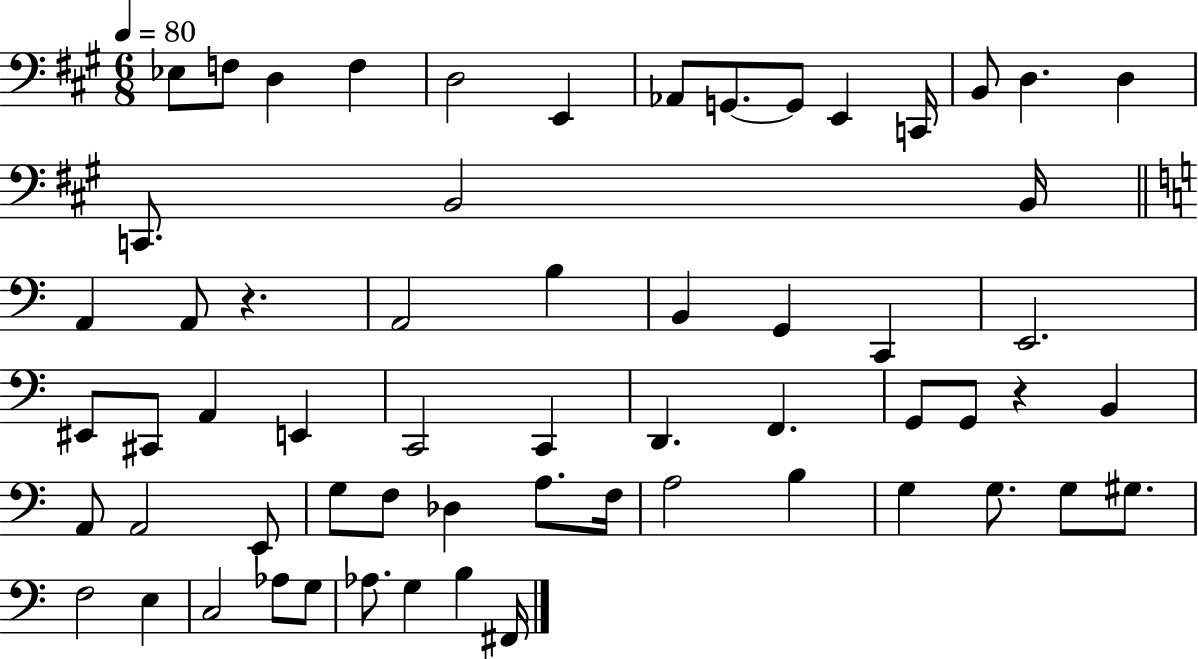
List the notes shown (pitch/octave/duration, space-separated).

Eb3/e F3/e D3/q F3/q D3/h E2/q Ab2/e G2/e. G2/e E2/q C2/s B2/e D3/q. D3/q C2/e. B2/h B2/s A2/q A2/e R/q. A2/h B3/q B2/q G2/q C2/q E2/h. E#2/e C#2/e A2/q E2/q C2/h C2/q D2/q. F2/q. G2/e G2/e R/q B2/q A2/e A2/h E2/e G3/e F3/e Db3/q A3/e. F3/s A3/h B3/q G3/q G3/e. G3/e G#3/e. F3/h E3/q C3/h Ab3/e G3/e Ab3/e. G3/q B3/q F#2/s